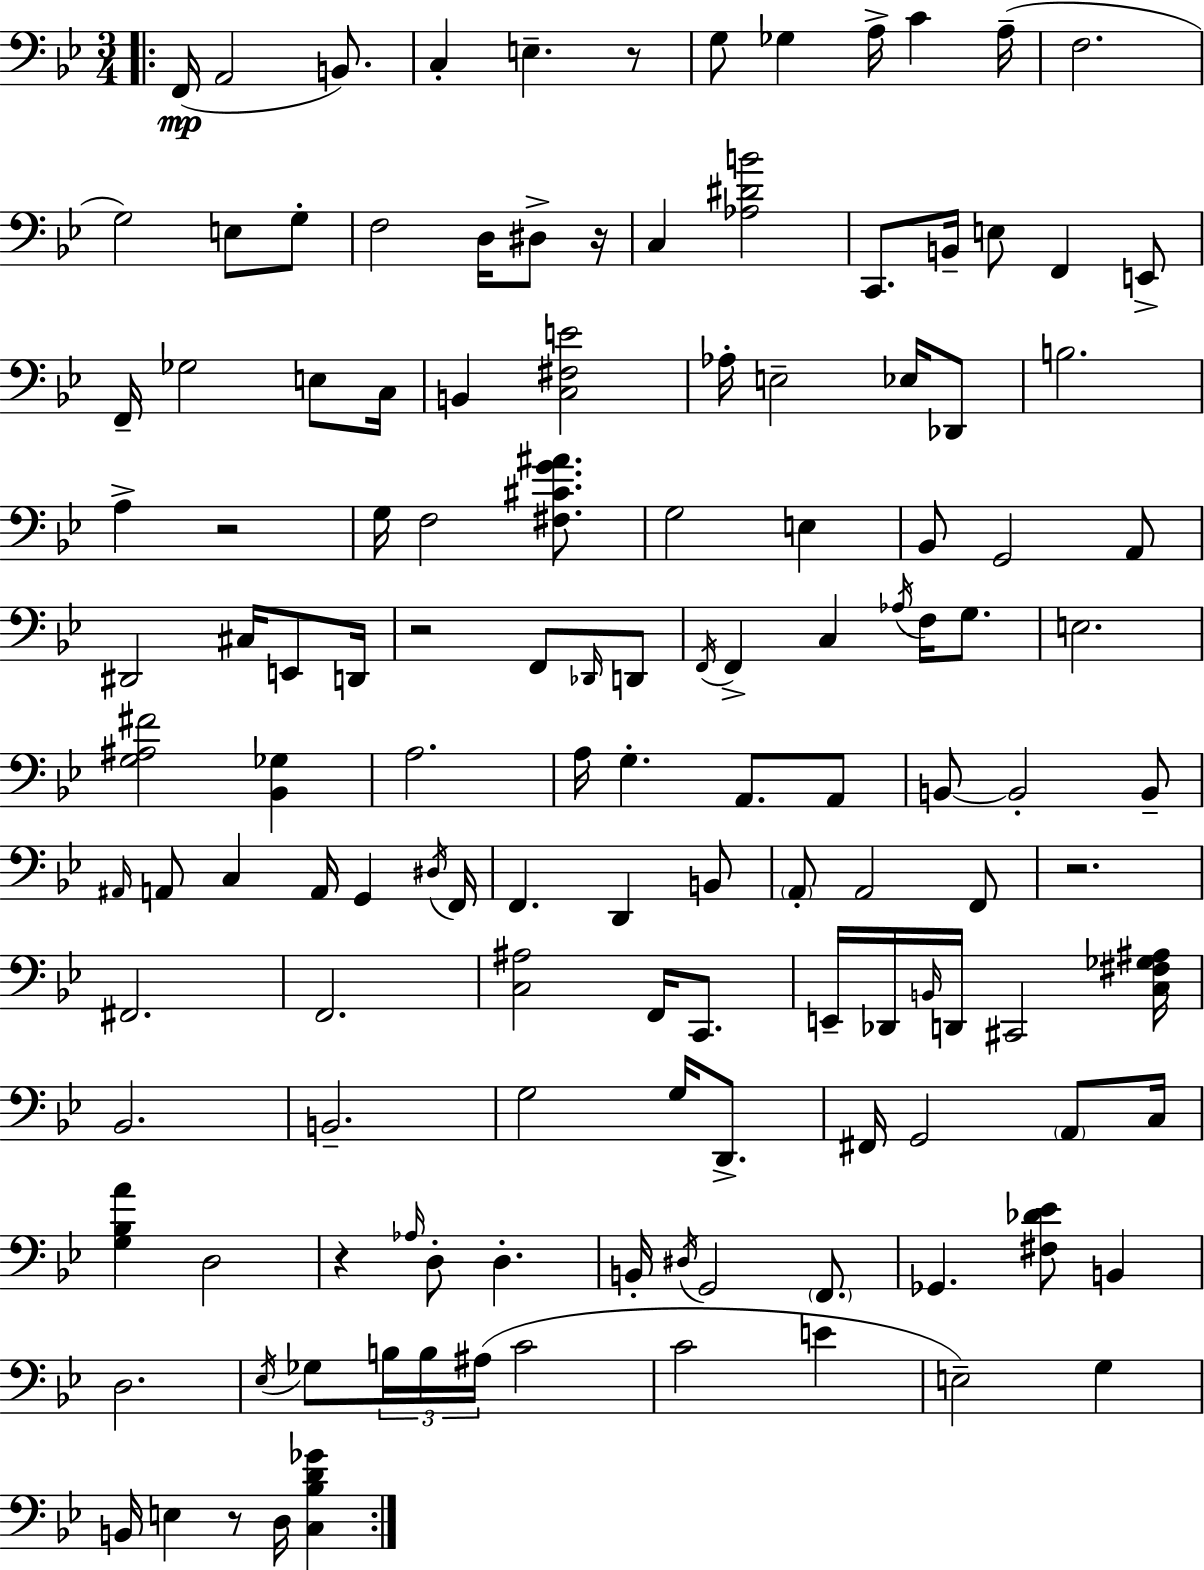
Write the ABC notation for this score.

X:1
T:
M:3/4
L:1/8
K:Gm clef=bass
|: (!mp!F,,/2 A,,4 =B,,3/2) | .C,2 !tenuto!=E,3 z | G, _G,2 !accent!A,/2 C2 (!tenuto!A,/2 | F,6 |
G,4) =E, .G, | F,4 D,/2 !accent!^D, z/2 | C,2 [_A,^D=B]4 | C,,3/2 !tenuto!=B,,/2 =E, F,,2 !accent!=E,, |
!tenuto!F,,/2 _G,4 =E, C,/2 | =B,,2 [C,^F,=E]4 | ._A,/2 !tenuto!=E,4 _E,/2 _D,, | =B,6 |
!accent!A,2 z4 | G,/2 F,4 [^F,^CG^A]3/2 | G,4 =E,2 | B,, G,,4 A,, |
^D,,4 ^C,/2 =E,, =D,,/2 | z4 F,, {_D,,/2} =D,, | {/F,,/2} !accent!F,,2 C,2 {/_A,/2} F,/2 G,3/2 | =E,6 |
[G,^A,^F]4 [B,,_G,]2 | A,6 | A,/2 .G,3 A,,3/2 A,, | =B,,- .=B,,4 !tenuto!=B,, |
{^A,,/2} =A,, C,2 =A,,/2 G,,2 {/^D,/2} F,,/2 | F,,3 D,,2 =B,, | .A,, A,,4 F,, | z6 |
^F,,6 | F,,6 | [C,^A,]4 F,,/2 C,,3/2 | !tenuto!=E,,/2 _D,,/2 {=B,,/2} =D,,/2 ^C,,4 [=C,^F,_G,^A,]/2 |
B,,6 | !tenuto!=B,,6 | G,4 G,/2 !accent!D,,3/2 | ^F,,/2 G,,4 A,, C,/2 |
[G,B,A]2 D,4 | z2 {_A,/2} .D, .D,3 | .=B,,/2 {/^D,/2} G,,4 F,,3/2 | _G,,3 [^F,_DE] =B,,2 |
D,6 | {/E,/2} _G, (3=B,/2 =B,/2 (^A,/2 C4 | C4 =E2 | !tenuto!=E,4) G,2 |
=B,,/2 =E,2 z D,/2 [C,_B,D_G]2 :|